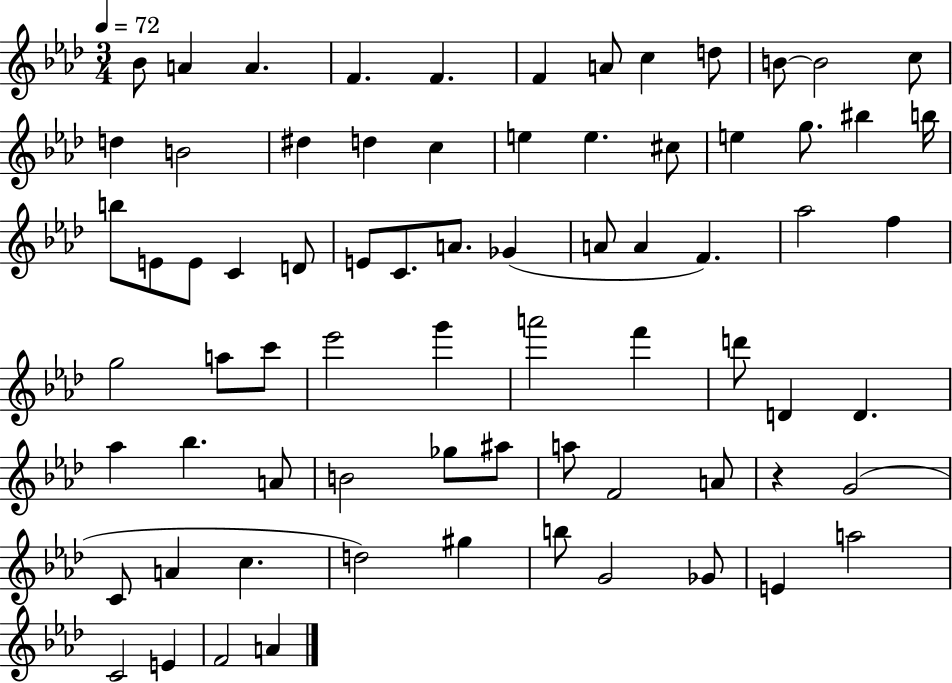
Bb4/e A4/q A4/q. F4/q. F4/q. F4/q A4/e C5/q D5/e B4/e B4/h C5/e D5/q B4/h D#5/q D5/q C5/q E5/q E5/q. C#5/e E5/q G5/e. B#5/q B5/s B5/e E4/e E4/e C4/q D4/e E4/e C4/e. A4/e. Gb4/q A4/e A4/q F4/q. Ab5/h F5/q G5/h A5/e C6/e Eb6/h G6/q A6/h F6/q D6/e D4/q D4/q. Ab5/q Bb5/q. A4/e B4/h Gb5/e A#5/e A5/e F4/h A4/e R/q G4/h C4/e A4/q C5/q. D5/h G#5/q B5/e G4/h Gb4/e E4/q A5/h C4/h E4/q F4/h A4/q